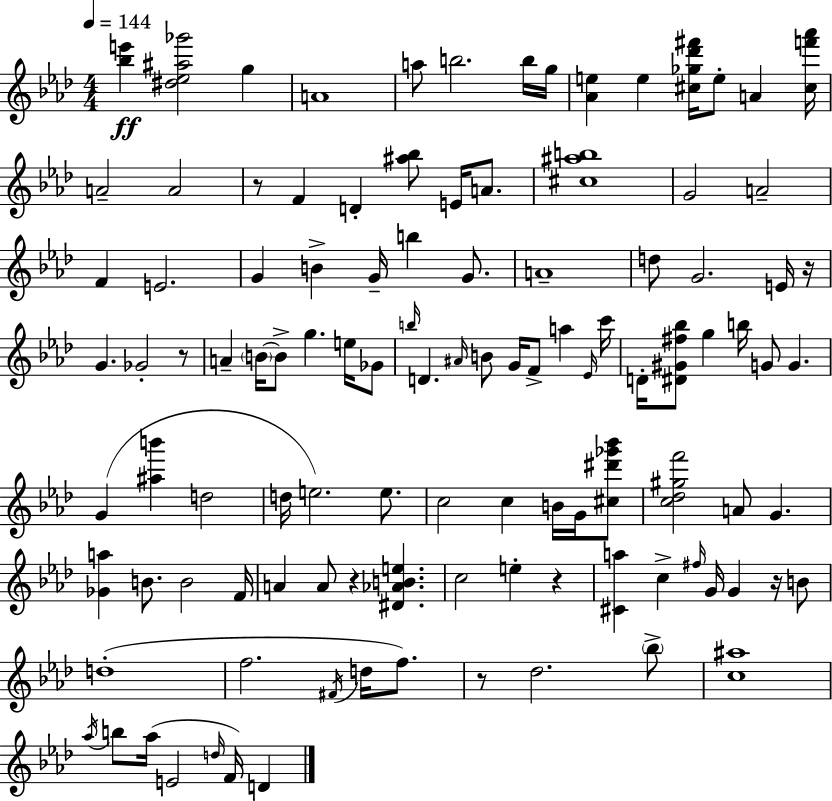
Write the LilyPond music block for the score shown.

{
  \clef treble
  \numericTimeSignature
  \time 4/4
  \key aes \major
  \tempo 4 = 144
  <bes'' e'''>4\ff <dis'' ees'' ais'' ges'''>2 g''4 | a'1 | a''8 b''2. b''16 g''16 | <aes' e''>4 e''4 <cis'' ges'' des''' fis'''>16 e''8-. a'4 <cis'' f''' aes'''>16 | \break a'2-- a'2 | r8 f'4 d'4-. <ais'' bes''>8 e'16 a'8. | <cis'' ais'' b''>1 | g'2 a'2-- | \break f'4 e'2. | g'4 b'4-> g'16-- b''4 g'8. | a'1-- | d''8 g'2. e'16 r16 | \break g'4. ges'2-. r8 | a'4-- \parenthesize b'16~ b'8-> g''4. e''16 ges'8 | \grace { b''16 } d'4. \grace { ais'16 } b'8 g'16 f'8-> a''4 \grace { ees'16 } c'''16 | d'16-. <dis' gis' fis'' bes''>8 g''4 b''16 g'8 g'4. | \break g'4( <ais'' b'''>4 d''2 | d''16 e''2.) e''8. | c''2 c''4 b'16 g'16 <cis'' dis''' ges''' bes'''>8 | <c'' des'' gis'' f'''>2 a'8 g'4. | \break <ges' a''>4 b'8. b'2 f'16 | a'4 a'8 r4 <dis' aes' b' e''>4. | c''2 e''4-. r4 | <cis' a''>4 c''4-> \grace { fis''16 } g'16 g'4 r16 b'8 | \break d''1-.( | f''2. \acciaccatura { fis'16 } d''16 f''8.) | r8 des''2. \parenthesize bes''8-> | <c'' ais''>1 | \break \acciaccatura { aes''16 } b''8 aes''16( e'2 \grace { d''16 } f'16) d'4 | \bar "|."
}